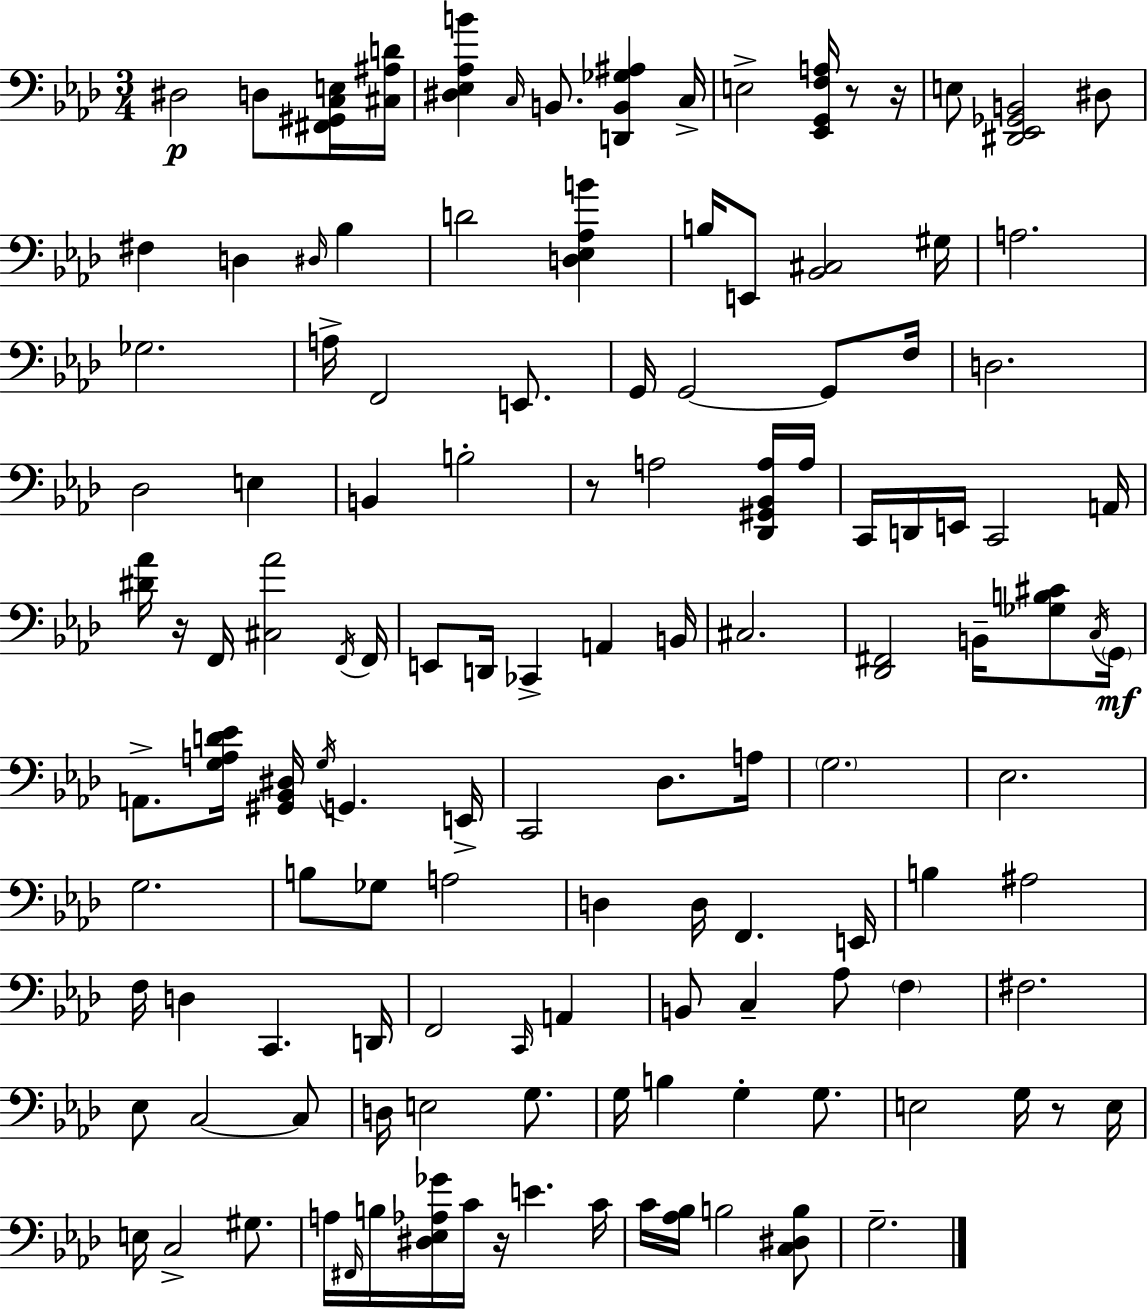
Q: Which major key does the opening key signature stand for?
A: Ab major